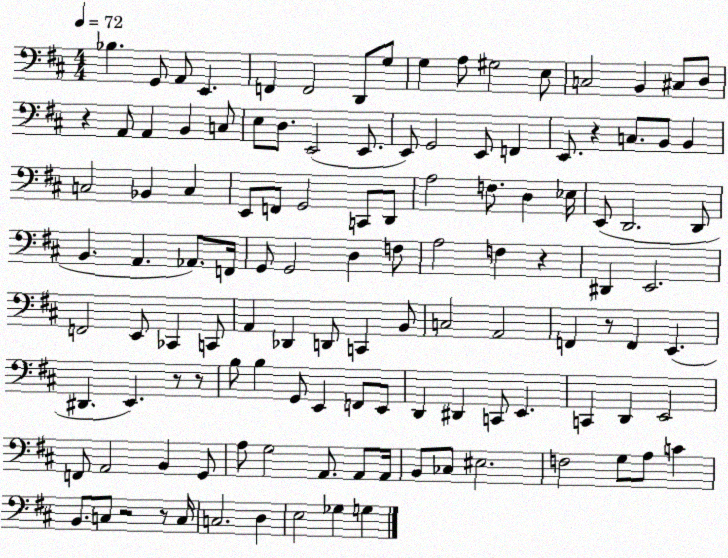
X:1
T:
M:4/4
L:1/8
Q:1/4=72
K:D clef=bass
_B,3 G,, A,, E,,3 | =F,,2 =F,,4 D,, G, | G,2 A, ^G,4 E, | =C,4 B,,2 ^C, D, |
z2 A,, A,,2 B,,2 =C, | E, D,3/2 (E,,4 E,,3/2 | E,,) G,,4 E,, =F,,2 | E,,3/2 z2 =C,3/2 B,, B,,2 |
=C,4 _B,,2 =C,2 | E,, =F,, G,,4 =C,, D,, | A,4 =F,3/2 D,2 _E,/2 | (E,, D,,6 D,, |
B,,3 A,,3 _A,,3/2) =F,,/2 | G,, G,,4 D,2 =F, | A,4 =F,2 z2 | ^D,,2 E,,6 |
=F,,4 E,, _C,,2 =C,, | A,,2 _D,,2 =D,, =C,,2 B,, | =C,4 A,,4 | =F,,2 z =F,,2 (E,,3 |
^D,,3 E,,3) z z | B, B,2 G,, E,,2 =F,, E,, | D,,2 ^D,,2 =C,, E,,3 | =C,,2 D,,2 E,,4 |
=F,, A,,4 B,,2 G,, | A, G,4 A,,3/2 A,, A,,/2 | B,, _C, ^E,6 | =F,4 G, A, =C2 |
B,,3/2 =C, z4 z =C,/2 | =C,6 D,2 | E,4 _G,2 =G,2 |]